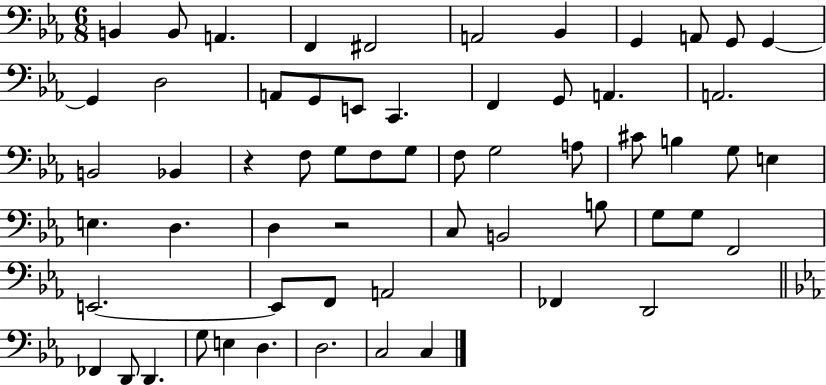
X:1
T:
M:6/8
L:1/8
K:Eb clef=bass
=B,,2 =B,, =A,,3 | F,,2 ^F,,4 | =A,,4 B,,2 | G,,2 =A,, G,, G,,2- |
G,,2 D,4 | =A,, G,, =E,, C,,3 | F,,2 G,, =A,,3 | =A,,6 |
=B,,4 _B,,2 | z2 F, G, F, G, | F, G,4 =A, | ^C =B,2 G, =E,2 |
=E,3 D,3 | D,2 z4 | C, =B,,4 =B, | G, G, F,,4 |
=E,,6- | =E,, F,, =A,,4 | _F,,2 D,,4 ||
K:Eb clef=bass
_F,,2 D,, D,,3 | G, =E,2 D,3 | D,6 | C,4 C,2 |]